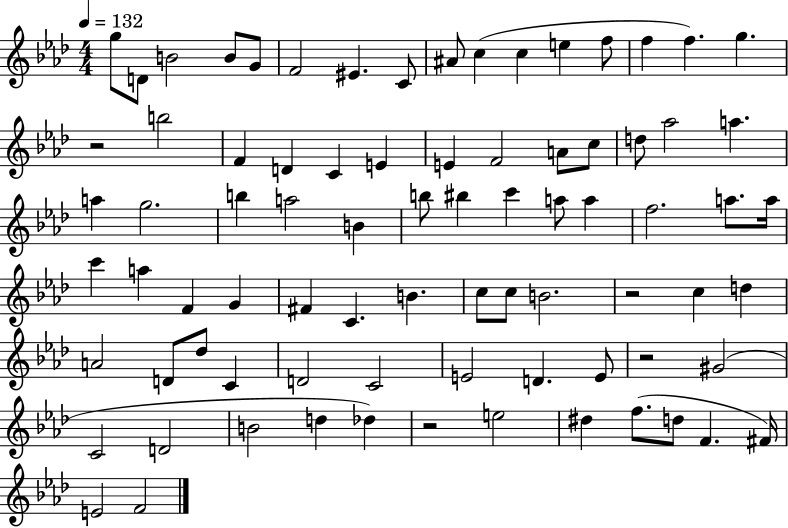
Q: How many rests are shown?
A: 4